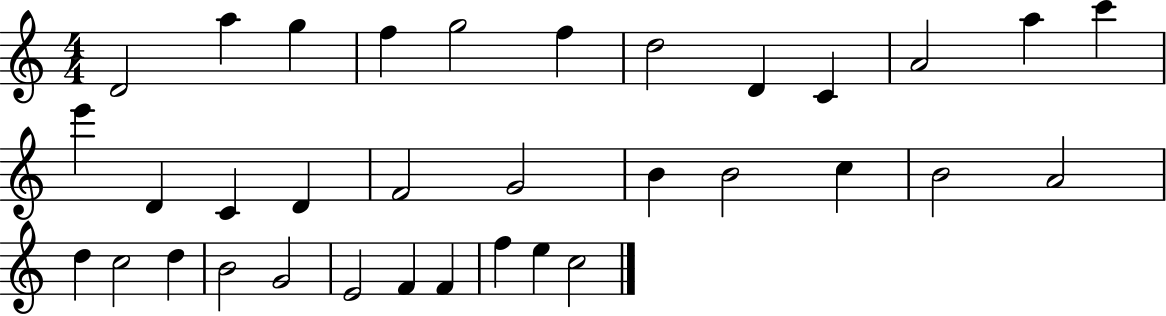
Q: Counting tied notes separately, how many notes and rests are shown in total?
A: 34